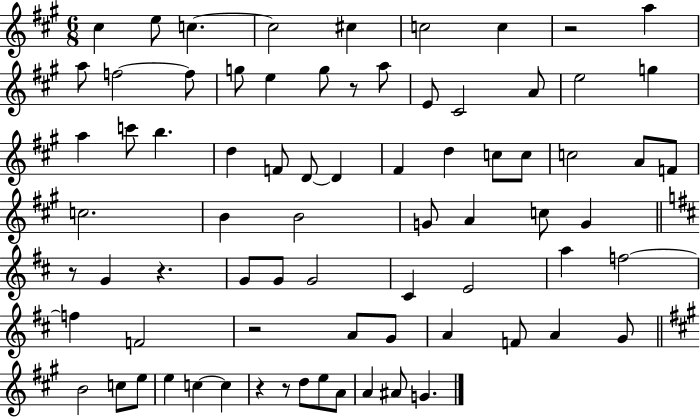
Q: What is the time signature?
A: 6/8